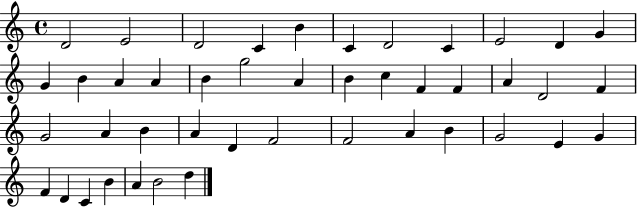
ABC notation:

X:1
T:
M:C
L:1/8
K:C
D4 E4 | D4 C2 B2 | C2 D4 C2 | E4 D2 G2 |
G2 B2 A2 A2 | B2 g4 A2 | B2 c2 F2 F2 | A2 D4 F2 |
G4 A2 B2 | A2 D2 F4 | F4 A2 B2 | G4 E2 G2 |
F2 D2 C2 B2 | A2 B4 d2 |]